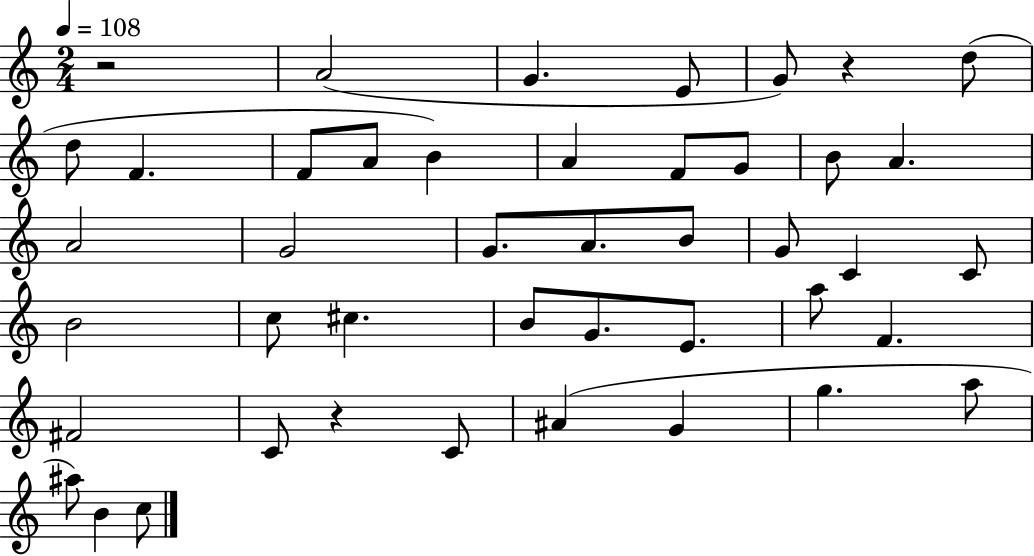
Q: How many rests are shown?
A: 3